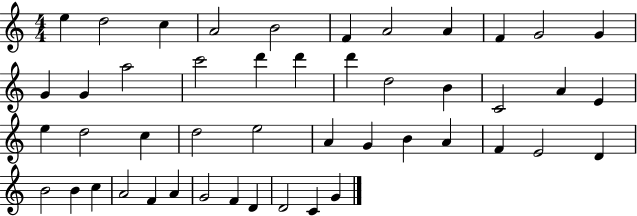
E5/q D5/h C5/q A4/h B4/h F4/q A4/h A4/q F4/q G4/h G4/q G4/q G4/q A5/h C6/h D6/q D6/q D6/q D5/h B4/q C4/h A4/q E4/q E5/q D5/h C5/q D5/h E5/h A4/q G4/q B4/q A4/q F4/q E4/h D4/q B4/h B4/q C5/q A4/h F4/q A4/q G4/h F4/q D4/q D4/h C4/q G4/q